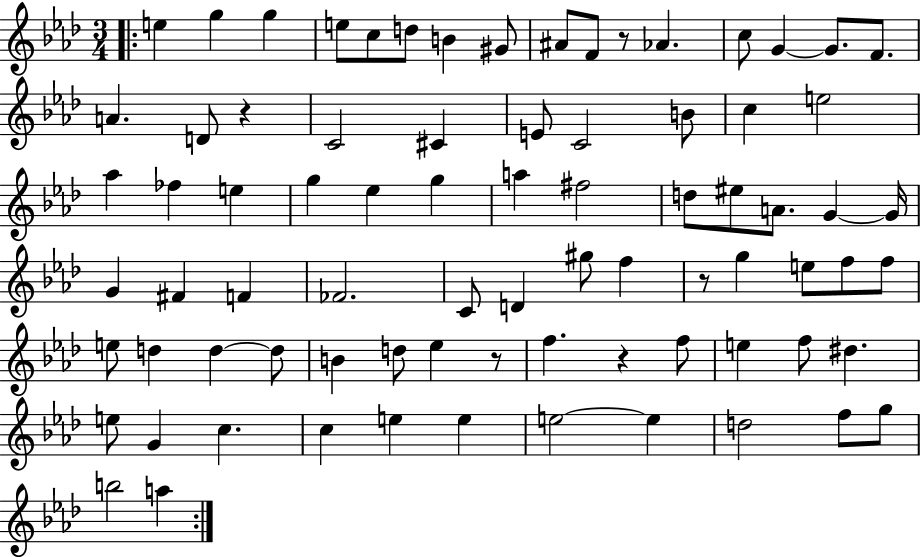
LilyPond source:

{
  \clef treble
  \numericTimeSignature
  \time 3/4
  \key aes \major
  \repeat volta 2 { \bar ".|:" e''4 g''4 g''4 | e''8 c''8 d''8 b'4 gis'8 | ais'8 f'8 r8 aes'4. | c''8 g'4~ g'8. f'8. | \break a'4. d'8 r4 | c'2 cis'4 | e'8 c'2 b'8 | c''4 e''2 | \break aes''4 fes''4 e''4 | g''4 ees''4 g''4 | a''4 fis''2 | d''8 eis''8 a'8. g'4~ g'16 | \break g'4 fis'4 f'4 | fes'2. | c'8 d'4 gis''8 f''4 | r8 g''4 e''8 f''8 f''8 | \break e''8 d''4 d''4~ d''8 | b'4 d''8 ees''4 r8 | f''4. r4 f''8 | e''4 f''8 dis''4. | \break e''8 g'4 c''4. | c''4 e''4 e''4 | e''2~ e''4 | d''2 f''8 g''8 | \break b''2 a''4 | }
}